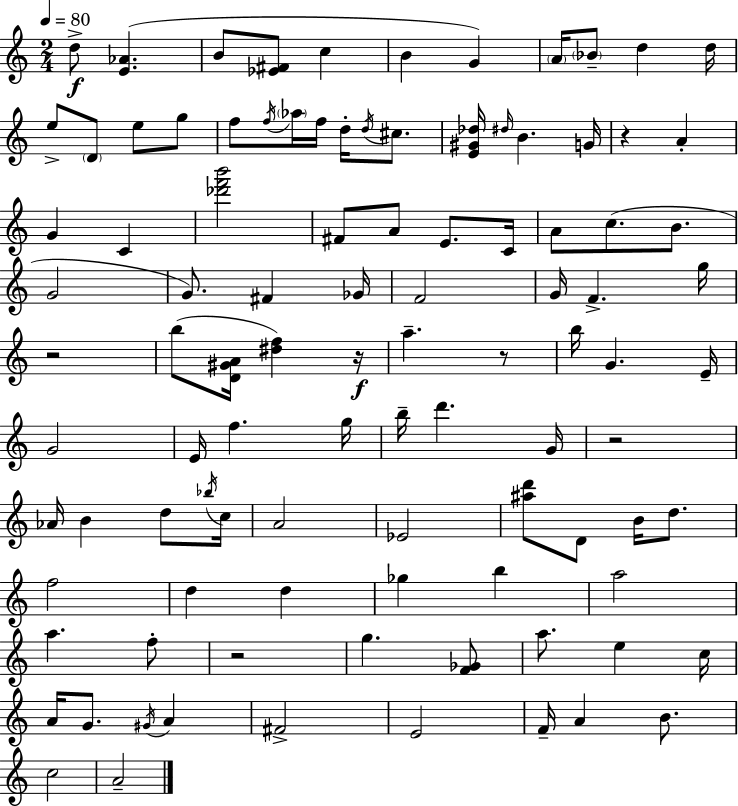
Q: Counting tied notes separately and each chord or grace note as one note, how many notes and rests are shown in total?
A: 100